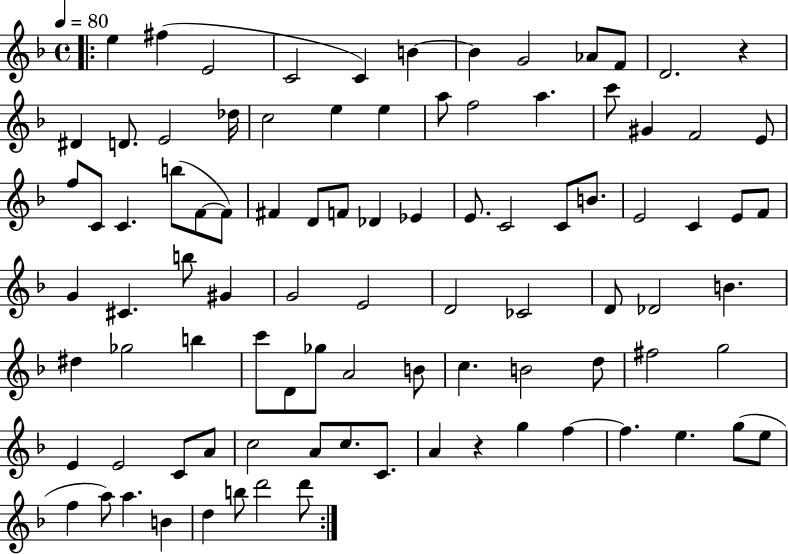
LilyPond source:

{
  \clef treble
  \time 4/4
  \defaultTimeSignature
  \key f \major
  \tempo 4 = 80
  \repeat volta 2 { \bar ".|:" e''4 fis''4( e'2 | c'2 c'4) b'4~ | b'4 g'2 aes'8 f'8 | d'2. r4 | \break dis'4 d'8. e'2 des''16 | c''2 e''4 e''4 | a''8 f''2 a''4. | c'''8 gis'4 f'2 e'8 | \break f''8 c'8 c'4. b''8( f'8~ f'8) | fis'4 d'8 f'8 des'4 ees'4 | e'8. c'2 c'8 b'8. | e'2 c'4 e'8 f'8 | \break g'4 cis'4. b''8 gis'4 | g'2 e'2 | d'2 ces'2 | d'8 des'2 b'4. | \break dis''4 ges''2 b''4 | c'''8 d'8 ges''8 a'2 b'8 | c''4. b'2 d''8 | fis''2 g''2 | \break e'4 e'2 c'8 a'8 | c''2 a'8 c''8. c'8. | a'4 r4 g''4 f''4~ | f''4. e''4. g''8( e''8 | \break f''4 a''8) a''4. b'4 | d''4 b''8 d'''2 d'''8 | }
}